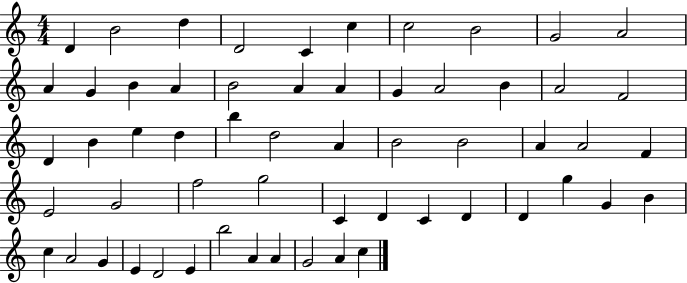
D4/q B4/h D5/q D4/h C4/q C5/q C5/h B4/h G4/h A4/h A4/q G4/q B4/q A4/q B4/h A4/q A4/q G4/q A4/h B4/q A4/h F4/h D4/q B4/q E5/q D5/q B5/q D5/h A4/q B4/h B4/h A4/q A4/h F4/q E4/h G4/h F5/h G5/h C4/q D4/q C4/q D4/q D4/q G5/q G4/q B4/q C5/q A4/h G4/q E4/q D4/h E4/q B5/h A4/q A4/q G4/h A4/q C5/q